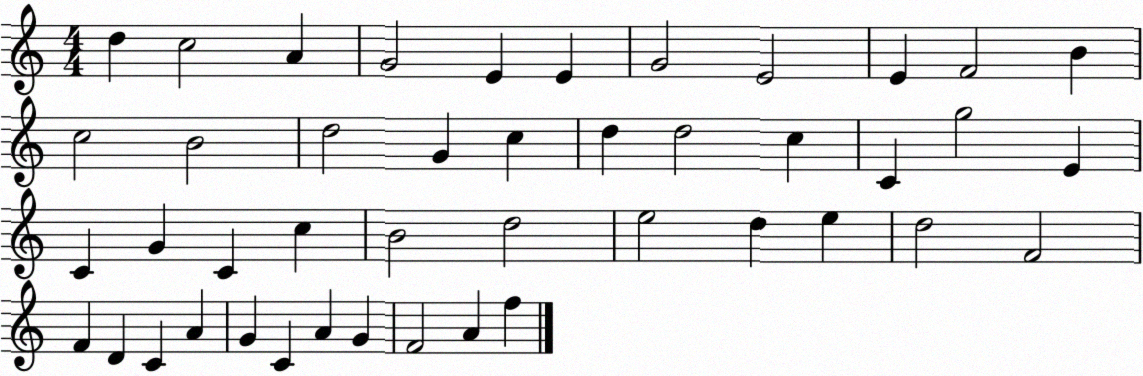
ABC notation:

X:1
T:
M:4/4
L:1/8
K:C
d2 c4 A2 | G4 E2 E2 | G4 E4 | E2 F4 B2 |
c4 B4 | d4 G2 c2 | d2 d4 c2 | C2 g4 E2 |
C2 G2 C2 c2 | B4 d4 | e4 d2 e2 | d4 F4 |
F2 D2 C2 A2 | G2 C2 A2 G2 | F4 A2 f2 |]